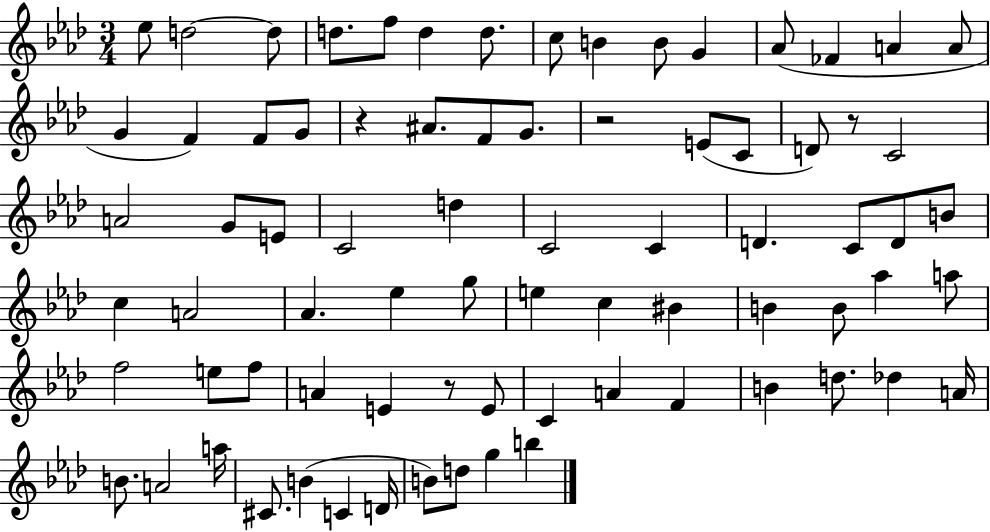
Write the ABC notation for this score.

X:1
T:
M:3/4
L:1/8
K:Ab
e =d4- =d | =d3/2 f =d2 =d3/2 | c =B2 =B G2 | (A _F2 =A2 =A |
G2 F2) F G | z2 ^A3/2 F G3/2 | z4 (=E C | =D) z C4 |
=A4 G =E | C4 =d2 | C4 C2 | =D3 C =D =B |
c2 =A4 | A3 e2 g | =e2 c2 ^B2 | =B2 =B a2 =a |
f4 =e f | =A2 =E2 z =E | C2 =A2 F2 | =B2 =d3/2 _d2 =A/2 |
=B3/2 =A4 =a/2 | ^C3/2 (=B2 =C2 =D/2 | =B) =d g2 =b2 |]